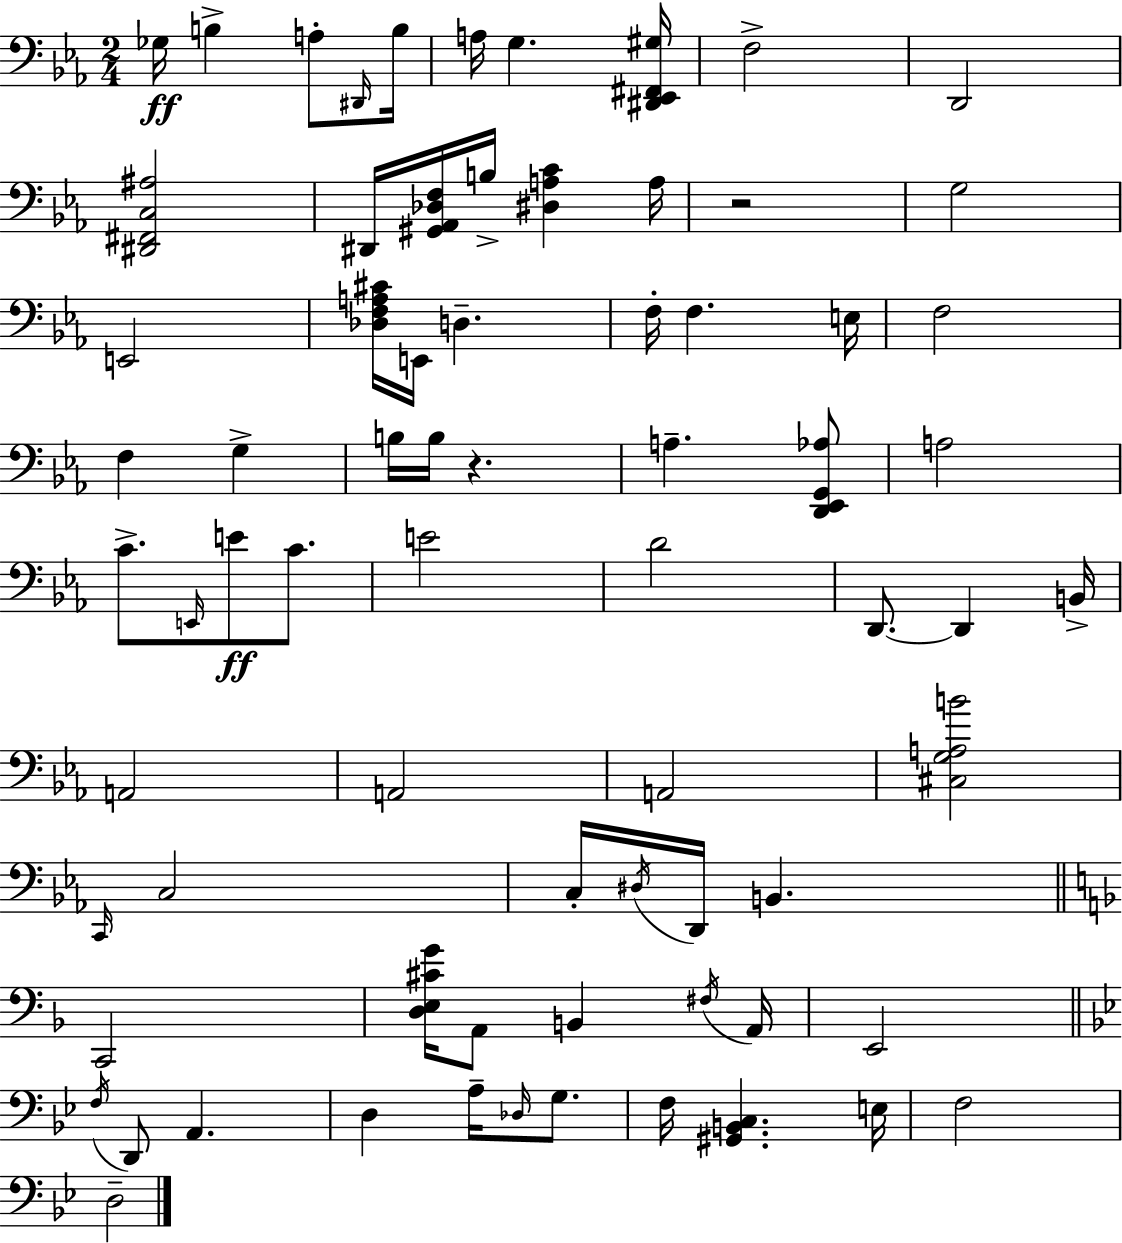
{
  \clef bass
  \numericTimeSignature
  \time 2/4
  \key c \minor
  ges16\ff b4-> a8-. \grace { dis,16 } b16 | a16 g4. <dis, ees, fis, gis>16 | f2-> | d,2 | \break <dis, fis, c ais>2 | dis,16 <gis, aes, des f>16 b16-> <dis a c'>4 a16 | r2 | g2 | \break e,2 | <des f a cis'>16 e,16 d4.-- | f16-. f4. e16 | f2 | \break f4 g4-> | b16 b16 r4. | a4.-- <d, ees, g, aes>8 | a2 | \break c'8.-> \grace { e,16 } e'8\ff c'8. | e'2 | d'2 | d,8.~ d,4 b,16-> | \break a,2 | a,2 | a,2 | <cis g a b'>2 | \break \grace { c,16 } c2 | c16-. \acciaccatura { dis16 } d,16 b,4. | \bar "||" \break \key d \minor c,2 | <d e cis' g'>16 a,8 b,4 \acciaccatura { fis16 } a,16 | e,2 | \bar "||" \break \key g \minor \acciaccatura { f16 } d,8 a,4. | d4 a16-- \grace { des16 } g8. | f16 <gis, b, c>4. e16 | f2 | \break d2-- | \bar "|."
}